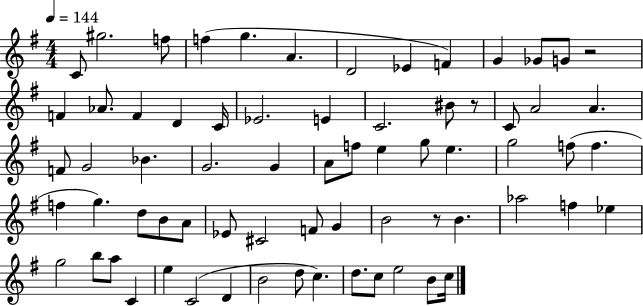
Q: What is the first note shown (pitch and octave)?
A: C4